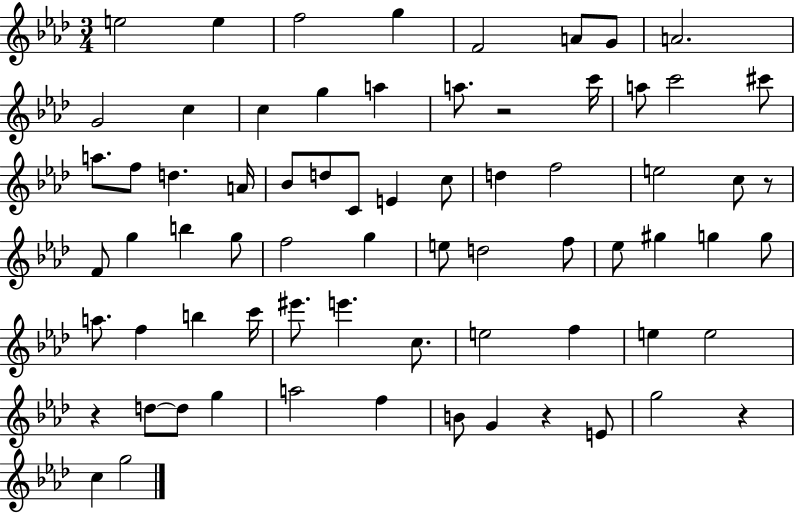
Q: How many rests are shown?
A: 5